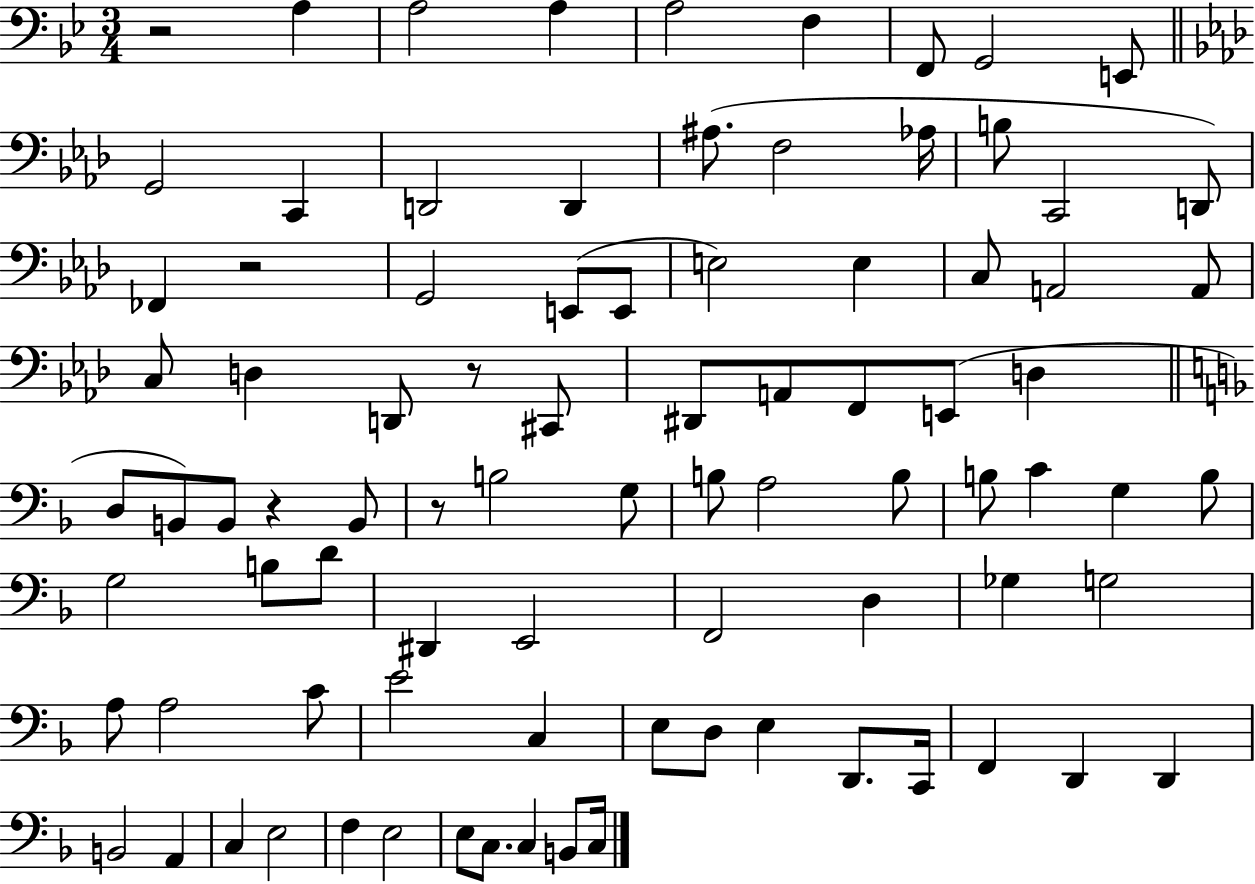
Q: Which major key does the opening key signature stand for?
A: Bb major